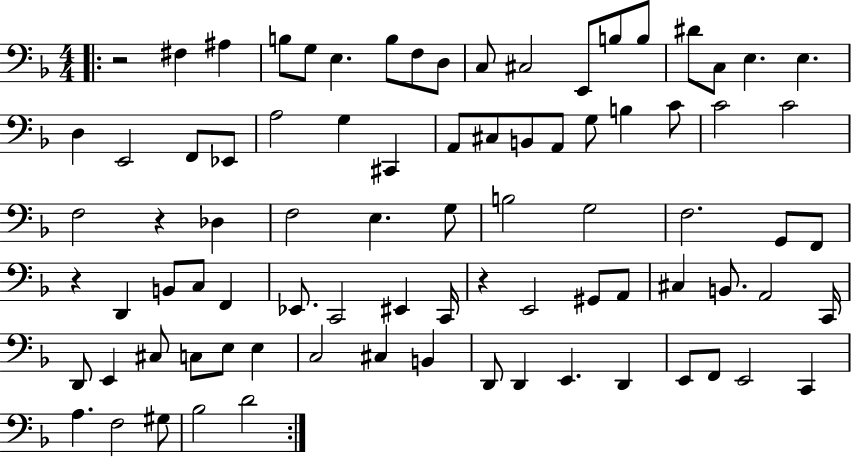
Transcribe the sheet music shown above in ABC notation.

X:1
T:
M:4/4
L:1/8
K:F clef=bass
|: z4 ^F,2 ^A,2 | =B, G, E,3 =B, F, D, | C, ^C,4 E,, =B, =B, | ^D C, E,3 E,3 |
D,2 E,,4 F,, _E,, | A,4 G,2 ^C,,2 | A,, ^C, =B,, A,, G, =B,2 =C | C4 C4 |
F,4 z2 _D,2 | F,4 E,3 G, | =B,4 G,4 | F,6 G,, F,, |
z2 D,,2 =B,, C, F,,2 | _E,,3/2 C,,4 ^E,,2 C,,/2 | z2 E,,4 ^G,, A,, | ^C,2 =B,,3/2 A,,4 =C,,/2 |
D,, E,,2 ^C, =C, E, E,2 | C,4 ^C,2 =B,,2 | D,, D,,2 E,,3 D,,2 | E,, F,, E,,4 C,,2 |
A,3 F,4 ^G, | B,4 D4 :|